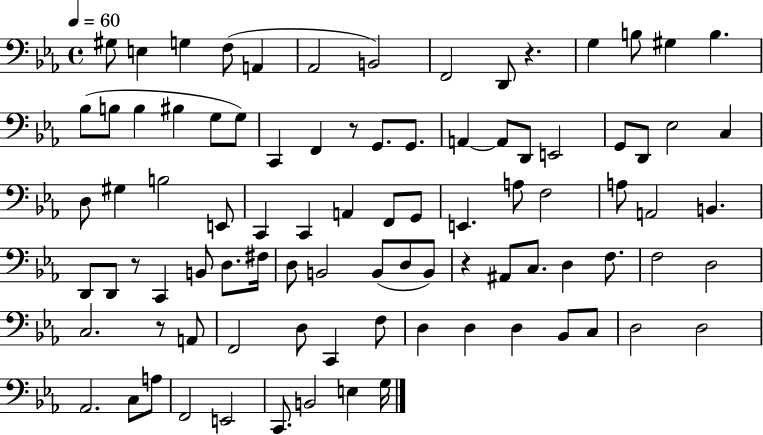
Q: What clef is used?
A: bass